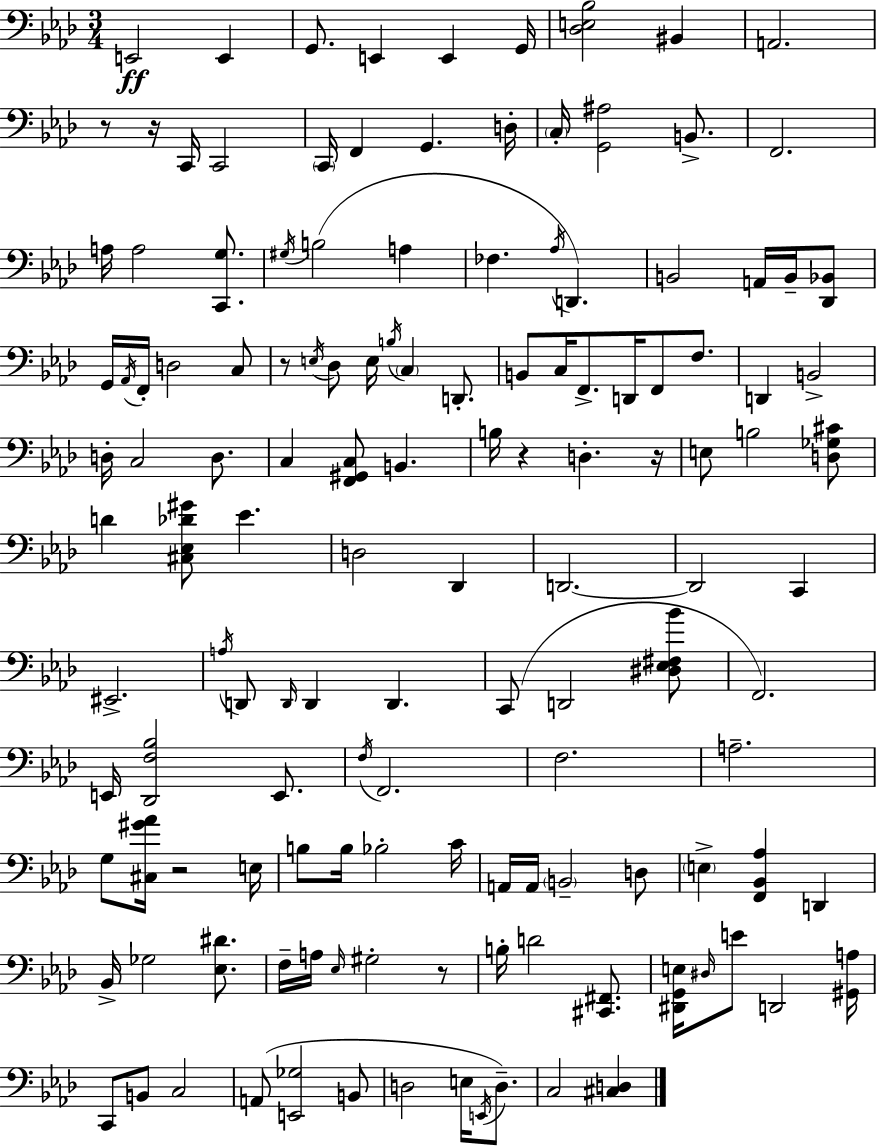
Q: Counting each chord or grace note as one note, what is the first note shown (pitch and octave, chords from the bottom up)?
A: E2